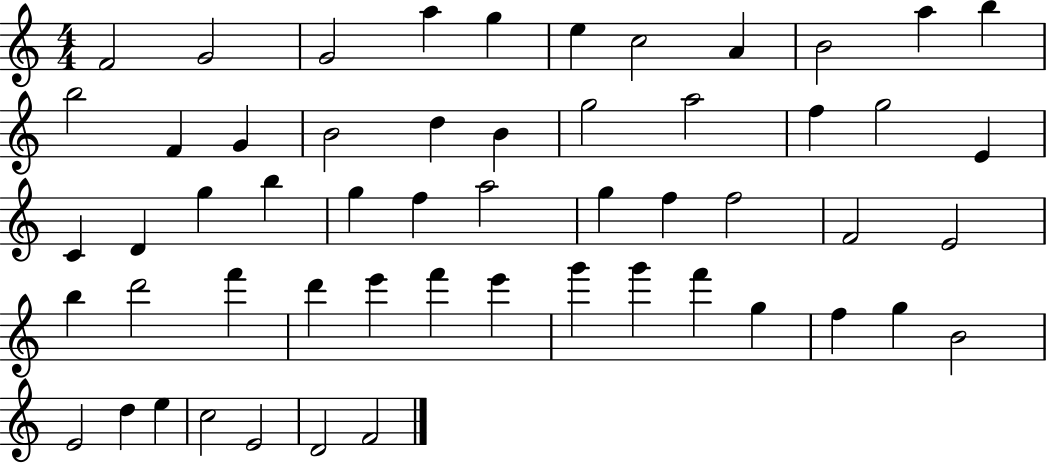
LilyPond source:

{
  \clef treble
  \numericTimeSignature
  \time 4/4
  \key c \major
  f'2 g'2 | g'2 a''4 g''4 | e''4 c''2 a'4 | b'2 a''4 b''4 | \break b''2 f'4 g'4 | b'2 d''4 b'4 | g''2 a''2 | f''4 g''2 e'4 | \break c'4 d'4 g''4 b''4 | g''4 f''4 a''2 | g''4 f''4 f''2 | f'2 e'2 | \break b''4 d'''2 f'''4 | d'''4 e'''4 f'''4 e'''4 | g'''4 g'''4 f'''4 g''4 | f''4 g''4 b'2 | \break e'2 d''4 e''4 | c''2 e'2 | d'2 f'2 | \bar "|."
}